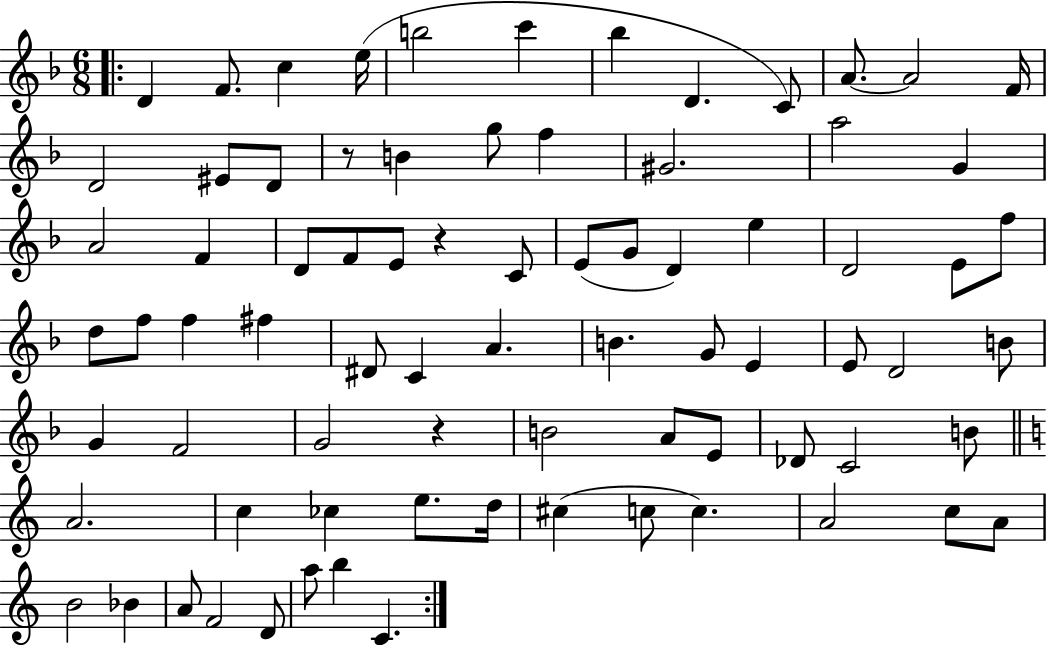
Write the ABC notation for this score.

X:1
T:
M:6/8
L:1/8
K:F
|: D2 F3/2 c2 (e/2 | =b4 c'2 | b2 D3 C) | A3/2- A4 F/2 |
D4 ^E D | z =B2 g f2 | ^G6 | a4 G2 |
A4 F2 | D F E z2 C | (E G D2) e2 | D4 E f |
d f f2 ^f2 | ^D C2 A3 | =B3 G E2 | E D4 =B |
G2 F4 | G4 z2 | =B4 A E | _D C4 =B ||
K:C
A6 | c2 _c2 e3/2 d/2 | (^c2 =c =c3) | A4 c A |
B4 _B2 | A F4 D | a b2 C3 :|